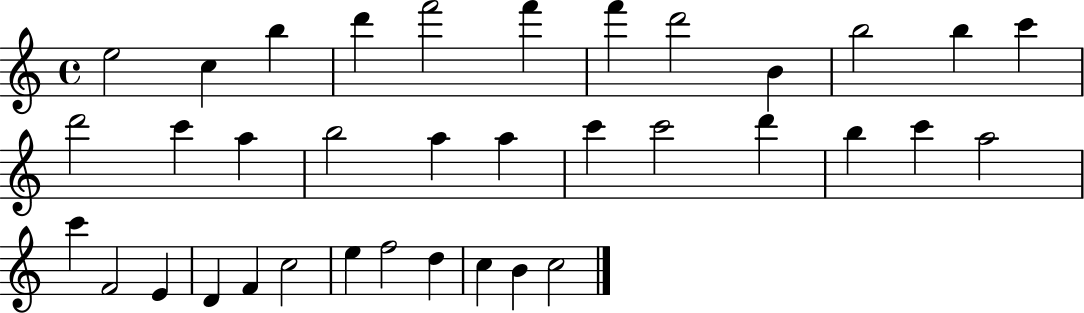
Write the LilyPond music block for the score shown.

{
  \clef treble
  \time 4/4
  \defaultTimeSignature
  \key c \major
  e''2 c''4 b''4 | d'''4 f'''2 f'''4 | f'''4 d'''2 b'4 | b''2 b''4 c'''4 | \break d'''2 c'''4 a''4 | b''2 a''4 a''4 | c'''4 c'''2 d'''4 | b''4 c'''4 a''2 | \break c'''4 f'2 e'4 | d'4 f'4 c''2 | e''4 f''2 d''4 | c''4 b'4 c''2 | \break \bar "|."
}